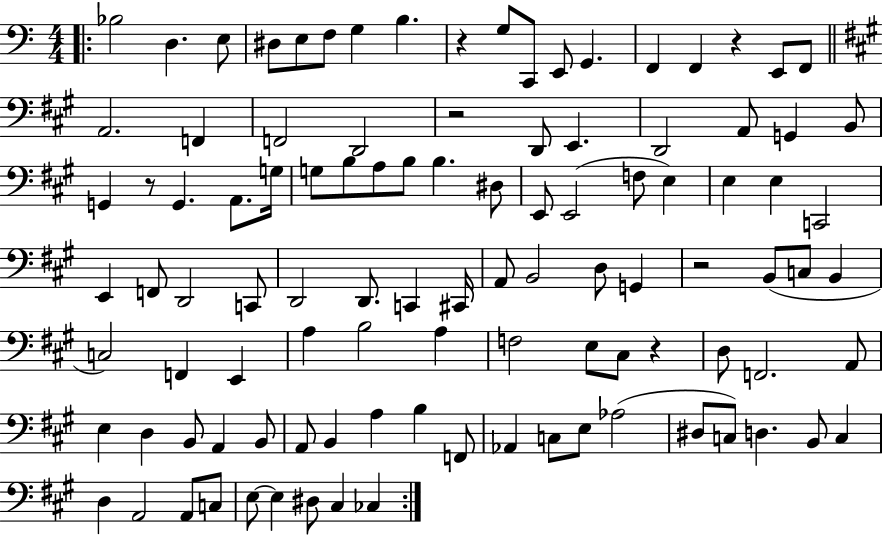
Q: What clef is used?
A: bass